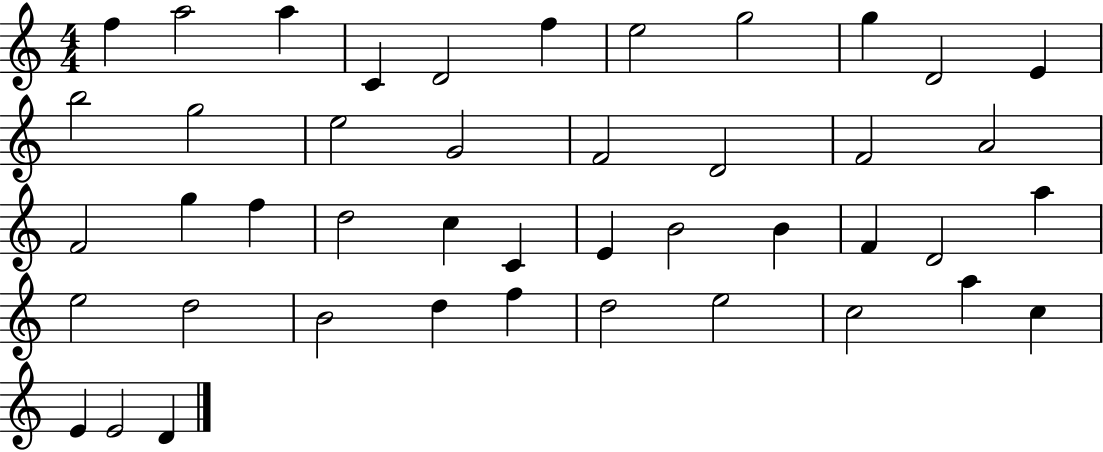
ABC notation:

X:1
T:
M:4/4
L:1/8
K:C
f2 a4 a2 | C2 D4 f2 | e4 g4 | g2 D4 E2 |
b4 g4 | e4 G4 | F4 D4 | F4 A4 |
F4 g2 f2 | d4 c2 C2 | E2 B4 B2 | F2 D4 a2 |
e4 d4 | B4 d2 f2 | d4 e4 | c4 a2 c2 |
E2 E4 D2 |]